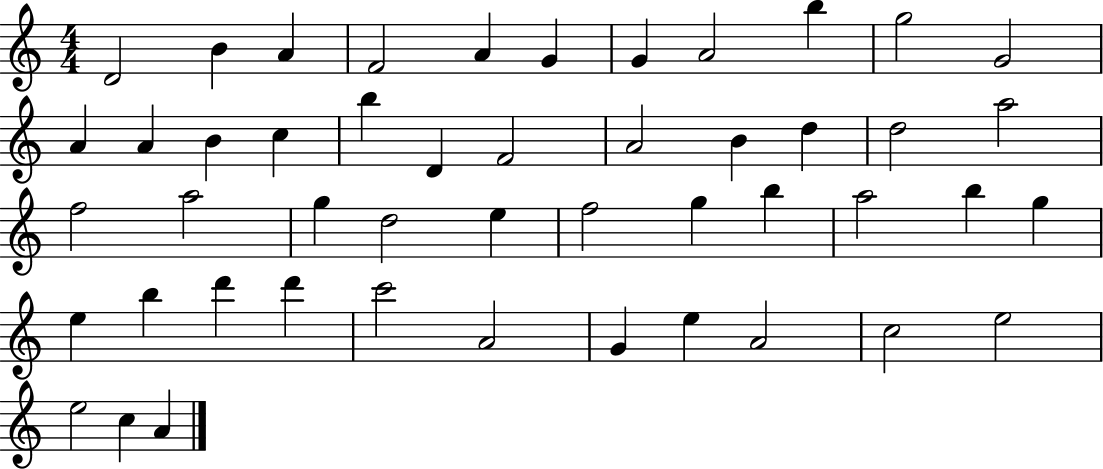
{
  \clef treble
  \numericTimeSignature
  \time 4/4
  \key c \major
  d'2 b'4 a'4 | f'2 a'4 g'4 | g'4 a'2 b''4 | g''2 g'2 | \break a'4 a'4 b'4 c''4 | b''4 d'4 f'2 | a'2 b'4 d''4 | d''2 a''2 | \break f''2 a''2 | g''4 d''2 e''4 | f''2 g''4 b''4 | a''2 b''4 g''4 | \break e''4 b''4 d'''4 d'''4 | c'''2 a'2 | g'4 e''4 a'2 | c''2 e''2 | \break e''2 c''4 a'4 | \bar "|."
}